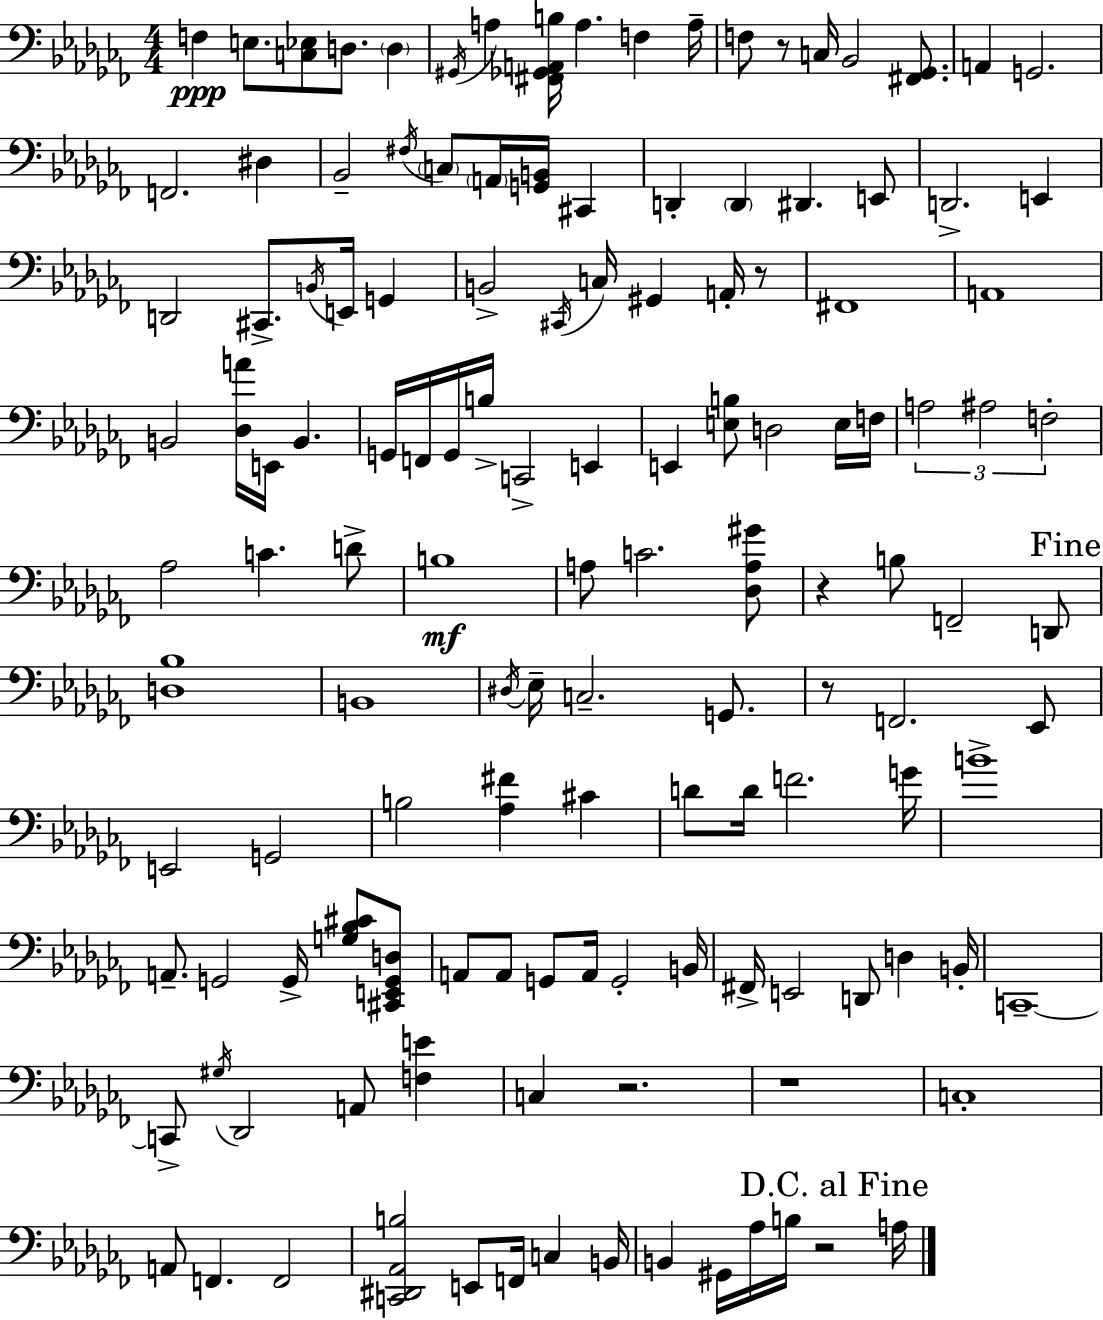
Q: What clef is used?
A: bass